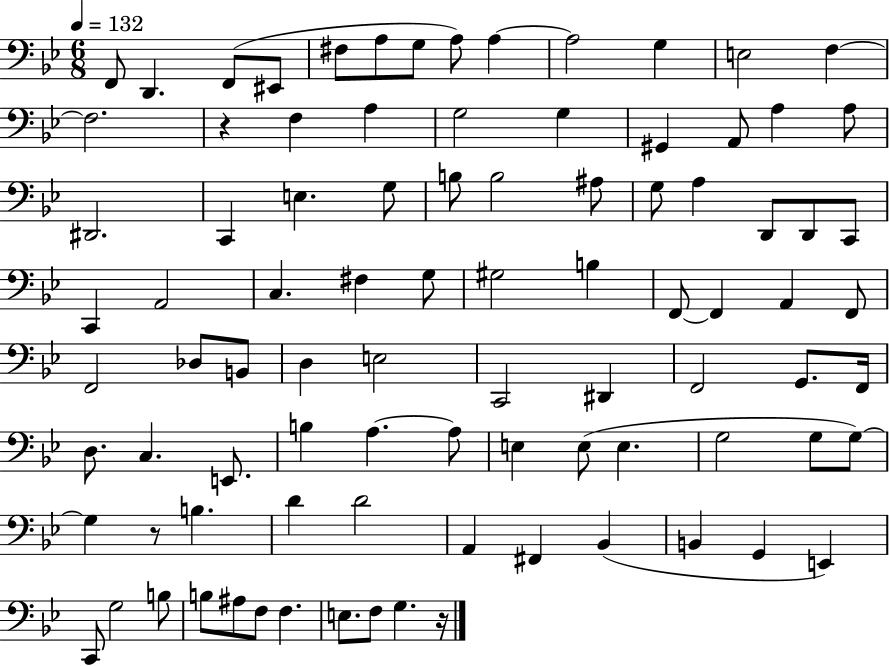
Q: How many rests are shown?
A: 3